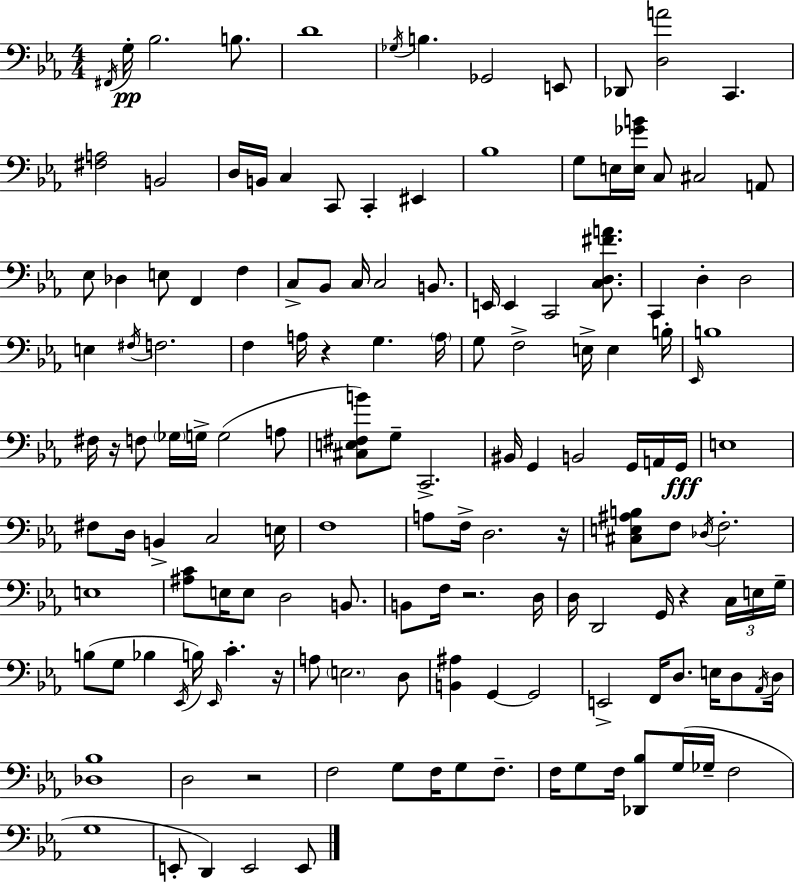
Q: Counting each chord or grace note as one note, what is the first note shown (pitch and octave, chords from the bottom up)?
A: F#2